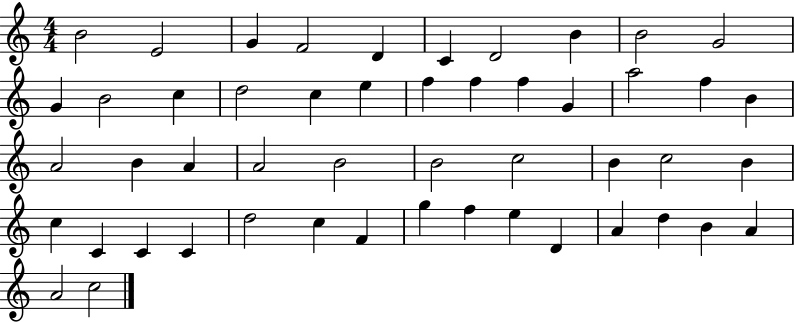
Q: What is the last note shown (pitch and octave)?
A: C5